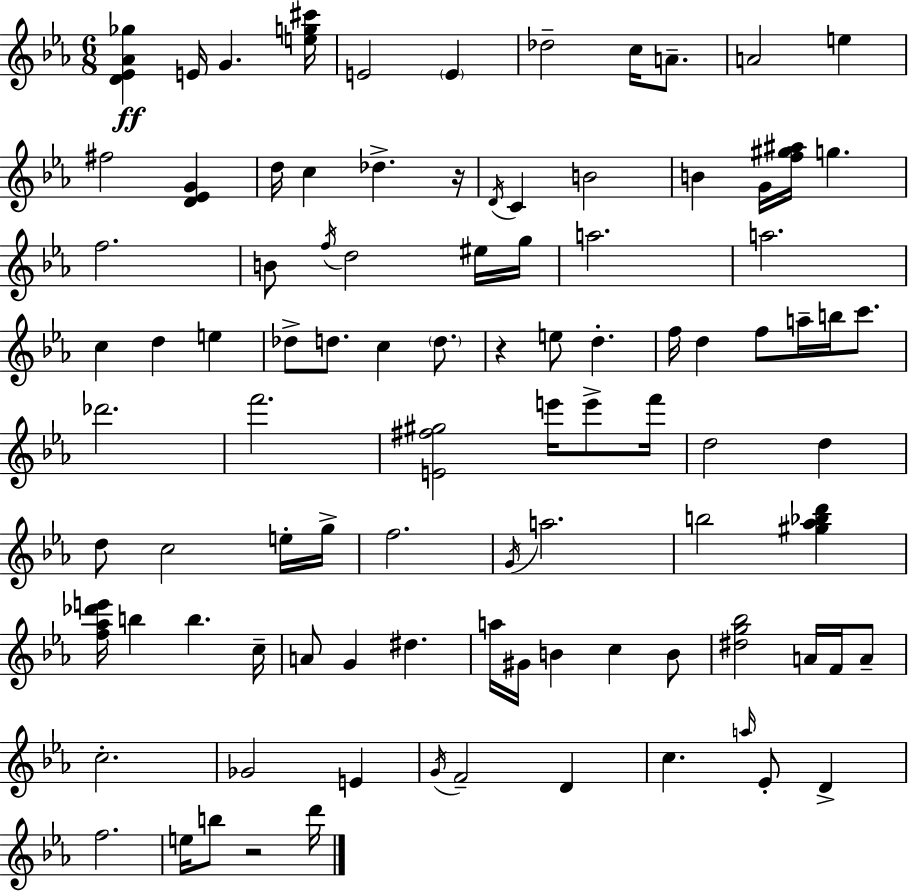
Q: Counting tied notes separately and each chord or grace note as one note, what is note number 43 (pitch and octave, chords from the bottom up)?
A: F5